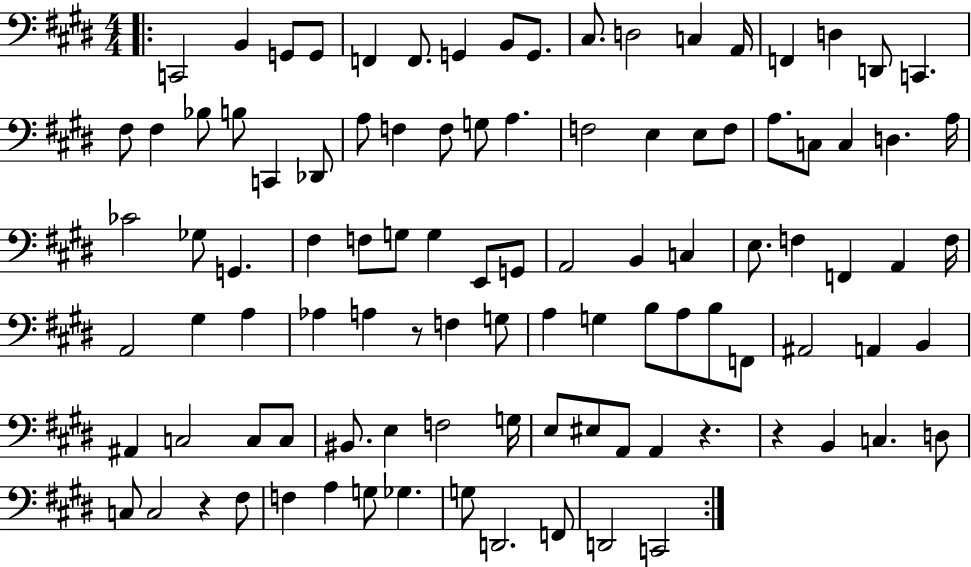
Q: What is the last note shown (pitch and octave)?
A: C2